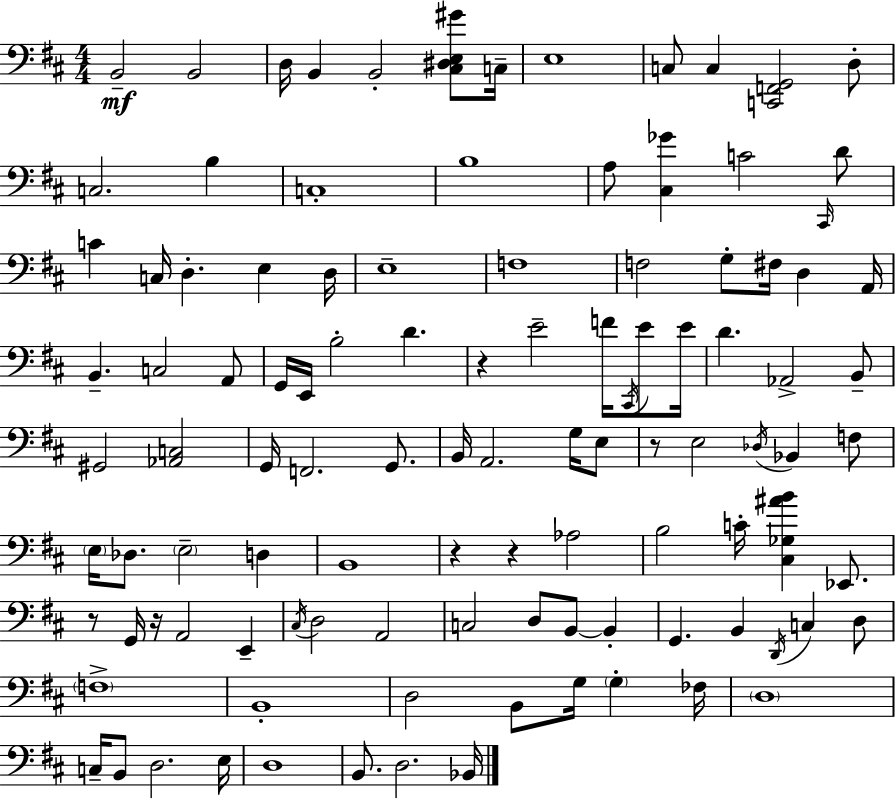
{
  \clef bass
  \numericTimeSignature
  \time 4/4
  \key d \major
  b,2--\mf b,2 | d16 b,4 b,2-. <cis dis e gis'>8 c16-- | e1 | c8 c4 <c, f, g,>2 d8-. | \break c2. b4 | c1-. | b1 | a8 <cis ges'>4 c'2 \grace { cis,16 } d'8 | \break c'4 c16 d4.-. e4 d16 | e1-- | f1 | f2 g8-. fis16 d4 a,16 | \break b,4.-- c2 a,8 | g,16 e,16 b2-. d'4. | r4 e'2-- f'16 \acciaccatura { cis,16 } e'8 e'16 | d'4. aes,2-> b,8-- | \break gis,2 <aes, c>2 | g,16 f,2. g,8. | b,16 a,2. g16 e8 | r8 e2 \acciaccatura { des16 } bes,4 f8 | \break \parenthesize e16 des8. \parenthesize e2-- d4 | b,1 | r4 r4 aes2 | b2 c'16-. <cis ges ais' b'>4 ees,8. | \break r8 g,16 r16 a,2 e,4-- | \acciaccatura { cis16 } d2 a,2 | c2 d8 b,8~ b,4-. | g,4. b,4 \acciaccatura { d,16 } c4 d8 | \break \parenthesize f1-> | b,1-. | d2 b,8 g16 \parenthesize g4-. fes16 | \parenthesize d1 | \break c16-- b,8 d2. e16 | d1 | b,8. d2. bes,16 | \bar "|."
}